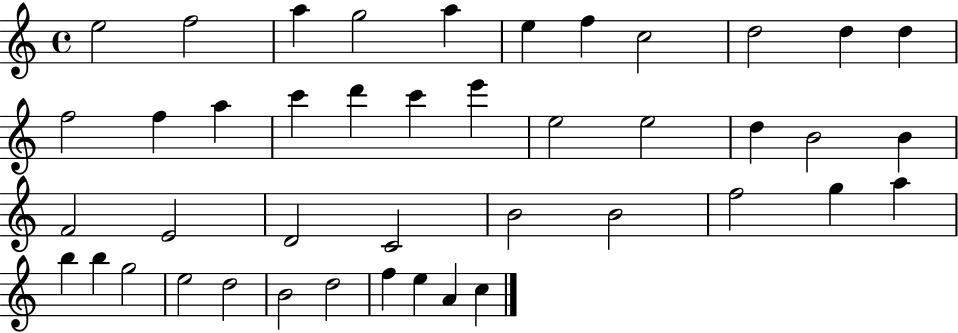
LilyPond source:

{
  \clef treble
  \time 4/4
  \defaultTimeSignature
  \key c \major
  e''2 f''2 | a''4 g''2 a''4 | e''4 f''4 c''2 | d''2 d''4 d''4 | \break f''2 f''4 a''4 | c'''4 d'''4 c'''4 e'''4 | e''2 e''2 | d''4 b'2 b'4 | \break f'2 e'2 | d'2 c'2 | b'2 b'2 | f''2 g''4 a''4 | \break b''4 b''4 g''2 | e''2 d''2 | b'2 d''2 | f''4 e''4 a'4 c''4 | \break \bar "|."
}